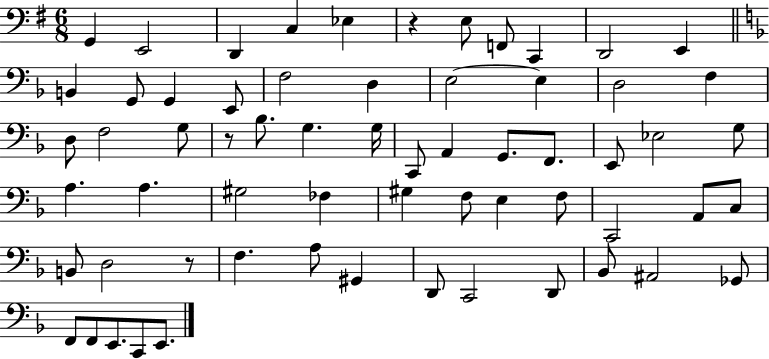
G2/q E2/h D2/q C3/q Eb3/q R/q E3/e F2/e C2/q D2/h E2/q B2/q G2/e G2/q E2/e F3/h D3/q E3/h E3/q D3/h F3/q D3/e F3/h G3/e R/e Bb3/e. G3/q. G3/s C2/e A2/q G2/e. F2/e. E2/e Eb3/h G3/e A3/q. A3/q. G#3/h Fb3/q G#3/q F3/e E3/q F3/e C2/h A2/e C3/e B2/e D3/h R/e F3/q. A3/e G#2/q D2/e C2/h D2/e Bb2/e A#2/h Gb2/e F2/e F2/e E2/e. C2/e E2/e.